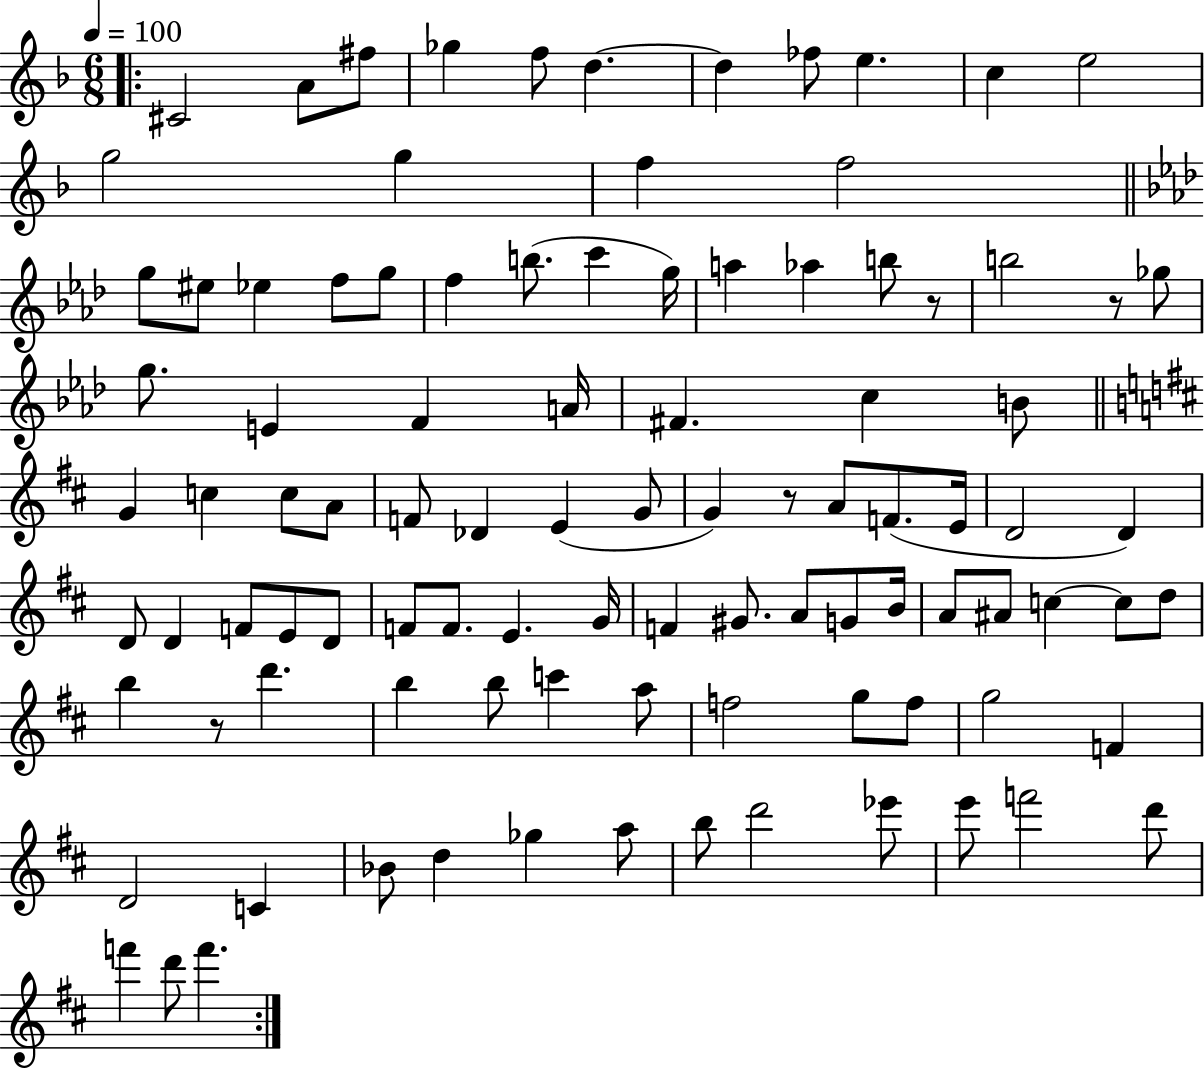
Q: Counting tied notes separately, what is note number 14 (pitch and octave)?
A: F5